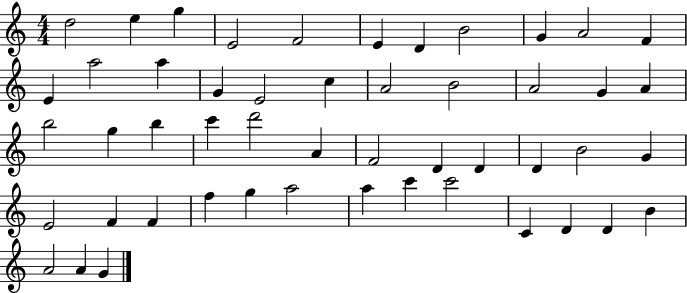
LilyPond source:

{
  \clef treble
  \numericTimeSignature
  \time 4/4
  \key c \major
  d''2 e''4 g''4 | e'2 f'2 | e'4 d'4 b'2 | g'4 a'2 f'4 | \break e'4 a''2 a''4 | g'4 e'2 c''4 | a'2 b'2 | a'2 g'4 a'4 | \break b''2 g''4 b''4 | c'''4 d'''2 a'4 | f'2 d'4 d'4 | d'4 b'2 g'4 | \break e'2 f'4 f'4 | f''4 g''4 a''2 | a''4 c'''4 c'''2 | c'4 d'4 d'4 b'4 | \break a'2 a'4 g'4 | \bar "|."
}